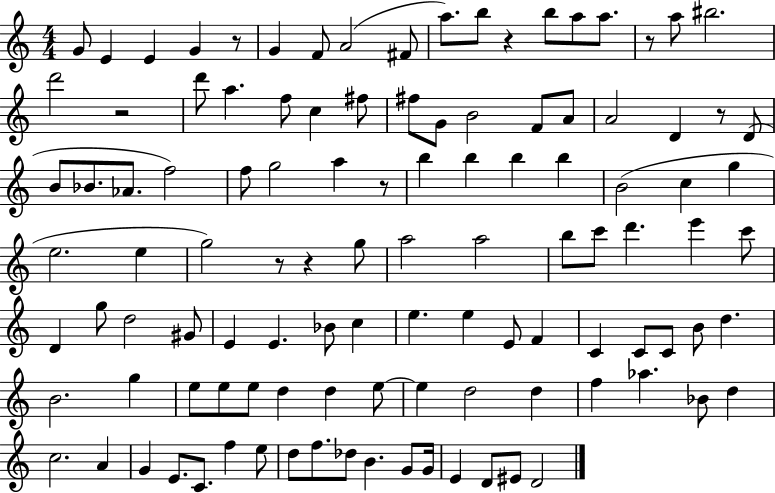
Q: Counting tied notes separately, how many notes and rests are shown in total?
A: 111